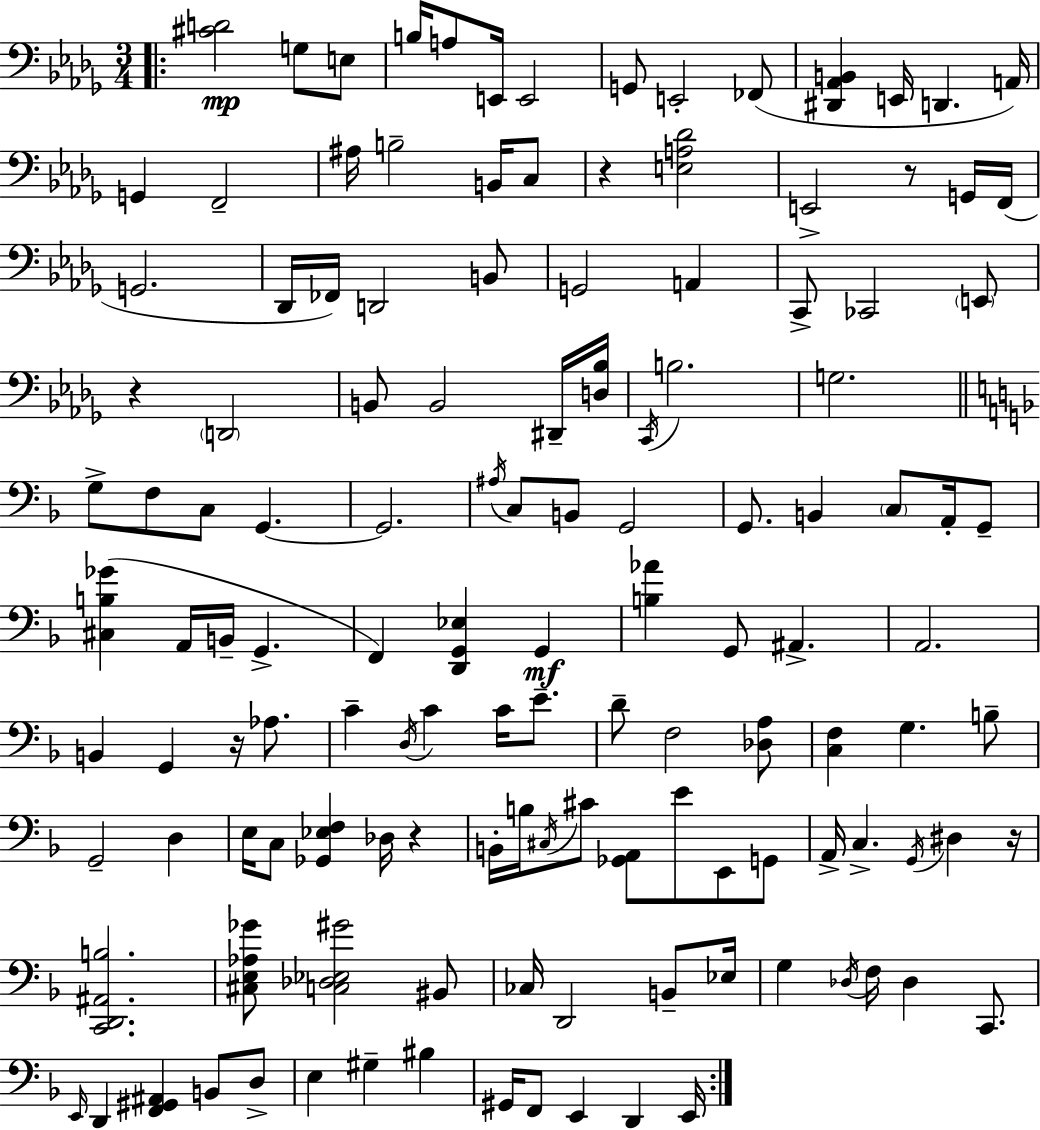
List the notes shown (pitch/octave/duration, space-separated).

[C#4,D4]/h G3/e E3/e B3/s A3/e E2/s E2/h G2/e E2/h Fb2/e [D#2,Ab2,B2]/q E2/s D2/q. A2/s G2/q F2/h A#3/s B3/h B2/s C3/e R/q [E3,A3,Db4]/h E2/h R/e G2/s F2/s G2/h. Db2/s Fb2/s D2/h B2/e G2/h A2/q C2/e Cb2/h E2/e R/q D2/h B2/e B2/h D#2/s [D3,Bb3]/s {C2/s} B3/h. G3/h. G3/e F3/e C3/e G2/q. G2/h. {A#3/s} C3/e B2/e G2/h G2/e. B2/q C3/e A2/s G2/e [C#3,B3,Gb4]/q A2/s B2/s G2/q. F2/q [D2,G2,Eb3]/q G2/q [B3,Ab4]/q G2/e A#2/q. A2/h. B2/q G2/q R/s Ab3/e. C4/q {D3/s} C4/q C4/s E4/e. D4/e F3/h [Db3,A3]/e [C3,F3]/q G3/q. B3/e G2/h D3/q E3/s C3/e [Gb2,Eb3,F3]/q Db3/s R/q B2/s B3/s {C#3/s} C#4/e [Gb2,A2]/e E4/e E2/e G2/e A2/s C3/q. {G2/s} D#3/q R/s [C2,D2,A#2,B3]/h. [C#3,E3,Ab3,Gb4]/e [C3,Db3,Eb3,G#4]/h B#2/e Cb3/s D2/h B2/e Eb3/s G3/q {Db3/s} F3/s Db3/q C2/e. {E2/s} D2/q [F2,G#2,A#2]/q B2/e D3/e E3/q G#3/q B#3/q G#2/s F2/e E2/q D2/q E2/s